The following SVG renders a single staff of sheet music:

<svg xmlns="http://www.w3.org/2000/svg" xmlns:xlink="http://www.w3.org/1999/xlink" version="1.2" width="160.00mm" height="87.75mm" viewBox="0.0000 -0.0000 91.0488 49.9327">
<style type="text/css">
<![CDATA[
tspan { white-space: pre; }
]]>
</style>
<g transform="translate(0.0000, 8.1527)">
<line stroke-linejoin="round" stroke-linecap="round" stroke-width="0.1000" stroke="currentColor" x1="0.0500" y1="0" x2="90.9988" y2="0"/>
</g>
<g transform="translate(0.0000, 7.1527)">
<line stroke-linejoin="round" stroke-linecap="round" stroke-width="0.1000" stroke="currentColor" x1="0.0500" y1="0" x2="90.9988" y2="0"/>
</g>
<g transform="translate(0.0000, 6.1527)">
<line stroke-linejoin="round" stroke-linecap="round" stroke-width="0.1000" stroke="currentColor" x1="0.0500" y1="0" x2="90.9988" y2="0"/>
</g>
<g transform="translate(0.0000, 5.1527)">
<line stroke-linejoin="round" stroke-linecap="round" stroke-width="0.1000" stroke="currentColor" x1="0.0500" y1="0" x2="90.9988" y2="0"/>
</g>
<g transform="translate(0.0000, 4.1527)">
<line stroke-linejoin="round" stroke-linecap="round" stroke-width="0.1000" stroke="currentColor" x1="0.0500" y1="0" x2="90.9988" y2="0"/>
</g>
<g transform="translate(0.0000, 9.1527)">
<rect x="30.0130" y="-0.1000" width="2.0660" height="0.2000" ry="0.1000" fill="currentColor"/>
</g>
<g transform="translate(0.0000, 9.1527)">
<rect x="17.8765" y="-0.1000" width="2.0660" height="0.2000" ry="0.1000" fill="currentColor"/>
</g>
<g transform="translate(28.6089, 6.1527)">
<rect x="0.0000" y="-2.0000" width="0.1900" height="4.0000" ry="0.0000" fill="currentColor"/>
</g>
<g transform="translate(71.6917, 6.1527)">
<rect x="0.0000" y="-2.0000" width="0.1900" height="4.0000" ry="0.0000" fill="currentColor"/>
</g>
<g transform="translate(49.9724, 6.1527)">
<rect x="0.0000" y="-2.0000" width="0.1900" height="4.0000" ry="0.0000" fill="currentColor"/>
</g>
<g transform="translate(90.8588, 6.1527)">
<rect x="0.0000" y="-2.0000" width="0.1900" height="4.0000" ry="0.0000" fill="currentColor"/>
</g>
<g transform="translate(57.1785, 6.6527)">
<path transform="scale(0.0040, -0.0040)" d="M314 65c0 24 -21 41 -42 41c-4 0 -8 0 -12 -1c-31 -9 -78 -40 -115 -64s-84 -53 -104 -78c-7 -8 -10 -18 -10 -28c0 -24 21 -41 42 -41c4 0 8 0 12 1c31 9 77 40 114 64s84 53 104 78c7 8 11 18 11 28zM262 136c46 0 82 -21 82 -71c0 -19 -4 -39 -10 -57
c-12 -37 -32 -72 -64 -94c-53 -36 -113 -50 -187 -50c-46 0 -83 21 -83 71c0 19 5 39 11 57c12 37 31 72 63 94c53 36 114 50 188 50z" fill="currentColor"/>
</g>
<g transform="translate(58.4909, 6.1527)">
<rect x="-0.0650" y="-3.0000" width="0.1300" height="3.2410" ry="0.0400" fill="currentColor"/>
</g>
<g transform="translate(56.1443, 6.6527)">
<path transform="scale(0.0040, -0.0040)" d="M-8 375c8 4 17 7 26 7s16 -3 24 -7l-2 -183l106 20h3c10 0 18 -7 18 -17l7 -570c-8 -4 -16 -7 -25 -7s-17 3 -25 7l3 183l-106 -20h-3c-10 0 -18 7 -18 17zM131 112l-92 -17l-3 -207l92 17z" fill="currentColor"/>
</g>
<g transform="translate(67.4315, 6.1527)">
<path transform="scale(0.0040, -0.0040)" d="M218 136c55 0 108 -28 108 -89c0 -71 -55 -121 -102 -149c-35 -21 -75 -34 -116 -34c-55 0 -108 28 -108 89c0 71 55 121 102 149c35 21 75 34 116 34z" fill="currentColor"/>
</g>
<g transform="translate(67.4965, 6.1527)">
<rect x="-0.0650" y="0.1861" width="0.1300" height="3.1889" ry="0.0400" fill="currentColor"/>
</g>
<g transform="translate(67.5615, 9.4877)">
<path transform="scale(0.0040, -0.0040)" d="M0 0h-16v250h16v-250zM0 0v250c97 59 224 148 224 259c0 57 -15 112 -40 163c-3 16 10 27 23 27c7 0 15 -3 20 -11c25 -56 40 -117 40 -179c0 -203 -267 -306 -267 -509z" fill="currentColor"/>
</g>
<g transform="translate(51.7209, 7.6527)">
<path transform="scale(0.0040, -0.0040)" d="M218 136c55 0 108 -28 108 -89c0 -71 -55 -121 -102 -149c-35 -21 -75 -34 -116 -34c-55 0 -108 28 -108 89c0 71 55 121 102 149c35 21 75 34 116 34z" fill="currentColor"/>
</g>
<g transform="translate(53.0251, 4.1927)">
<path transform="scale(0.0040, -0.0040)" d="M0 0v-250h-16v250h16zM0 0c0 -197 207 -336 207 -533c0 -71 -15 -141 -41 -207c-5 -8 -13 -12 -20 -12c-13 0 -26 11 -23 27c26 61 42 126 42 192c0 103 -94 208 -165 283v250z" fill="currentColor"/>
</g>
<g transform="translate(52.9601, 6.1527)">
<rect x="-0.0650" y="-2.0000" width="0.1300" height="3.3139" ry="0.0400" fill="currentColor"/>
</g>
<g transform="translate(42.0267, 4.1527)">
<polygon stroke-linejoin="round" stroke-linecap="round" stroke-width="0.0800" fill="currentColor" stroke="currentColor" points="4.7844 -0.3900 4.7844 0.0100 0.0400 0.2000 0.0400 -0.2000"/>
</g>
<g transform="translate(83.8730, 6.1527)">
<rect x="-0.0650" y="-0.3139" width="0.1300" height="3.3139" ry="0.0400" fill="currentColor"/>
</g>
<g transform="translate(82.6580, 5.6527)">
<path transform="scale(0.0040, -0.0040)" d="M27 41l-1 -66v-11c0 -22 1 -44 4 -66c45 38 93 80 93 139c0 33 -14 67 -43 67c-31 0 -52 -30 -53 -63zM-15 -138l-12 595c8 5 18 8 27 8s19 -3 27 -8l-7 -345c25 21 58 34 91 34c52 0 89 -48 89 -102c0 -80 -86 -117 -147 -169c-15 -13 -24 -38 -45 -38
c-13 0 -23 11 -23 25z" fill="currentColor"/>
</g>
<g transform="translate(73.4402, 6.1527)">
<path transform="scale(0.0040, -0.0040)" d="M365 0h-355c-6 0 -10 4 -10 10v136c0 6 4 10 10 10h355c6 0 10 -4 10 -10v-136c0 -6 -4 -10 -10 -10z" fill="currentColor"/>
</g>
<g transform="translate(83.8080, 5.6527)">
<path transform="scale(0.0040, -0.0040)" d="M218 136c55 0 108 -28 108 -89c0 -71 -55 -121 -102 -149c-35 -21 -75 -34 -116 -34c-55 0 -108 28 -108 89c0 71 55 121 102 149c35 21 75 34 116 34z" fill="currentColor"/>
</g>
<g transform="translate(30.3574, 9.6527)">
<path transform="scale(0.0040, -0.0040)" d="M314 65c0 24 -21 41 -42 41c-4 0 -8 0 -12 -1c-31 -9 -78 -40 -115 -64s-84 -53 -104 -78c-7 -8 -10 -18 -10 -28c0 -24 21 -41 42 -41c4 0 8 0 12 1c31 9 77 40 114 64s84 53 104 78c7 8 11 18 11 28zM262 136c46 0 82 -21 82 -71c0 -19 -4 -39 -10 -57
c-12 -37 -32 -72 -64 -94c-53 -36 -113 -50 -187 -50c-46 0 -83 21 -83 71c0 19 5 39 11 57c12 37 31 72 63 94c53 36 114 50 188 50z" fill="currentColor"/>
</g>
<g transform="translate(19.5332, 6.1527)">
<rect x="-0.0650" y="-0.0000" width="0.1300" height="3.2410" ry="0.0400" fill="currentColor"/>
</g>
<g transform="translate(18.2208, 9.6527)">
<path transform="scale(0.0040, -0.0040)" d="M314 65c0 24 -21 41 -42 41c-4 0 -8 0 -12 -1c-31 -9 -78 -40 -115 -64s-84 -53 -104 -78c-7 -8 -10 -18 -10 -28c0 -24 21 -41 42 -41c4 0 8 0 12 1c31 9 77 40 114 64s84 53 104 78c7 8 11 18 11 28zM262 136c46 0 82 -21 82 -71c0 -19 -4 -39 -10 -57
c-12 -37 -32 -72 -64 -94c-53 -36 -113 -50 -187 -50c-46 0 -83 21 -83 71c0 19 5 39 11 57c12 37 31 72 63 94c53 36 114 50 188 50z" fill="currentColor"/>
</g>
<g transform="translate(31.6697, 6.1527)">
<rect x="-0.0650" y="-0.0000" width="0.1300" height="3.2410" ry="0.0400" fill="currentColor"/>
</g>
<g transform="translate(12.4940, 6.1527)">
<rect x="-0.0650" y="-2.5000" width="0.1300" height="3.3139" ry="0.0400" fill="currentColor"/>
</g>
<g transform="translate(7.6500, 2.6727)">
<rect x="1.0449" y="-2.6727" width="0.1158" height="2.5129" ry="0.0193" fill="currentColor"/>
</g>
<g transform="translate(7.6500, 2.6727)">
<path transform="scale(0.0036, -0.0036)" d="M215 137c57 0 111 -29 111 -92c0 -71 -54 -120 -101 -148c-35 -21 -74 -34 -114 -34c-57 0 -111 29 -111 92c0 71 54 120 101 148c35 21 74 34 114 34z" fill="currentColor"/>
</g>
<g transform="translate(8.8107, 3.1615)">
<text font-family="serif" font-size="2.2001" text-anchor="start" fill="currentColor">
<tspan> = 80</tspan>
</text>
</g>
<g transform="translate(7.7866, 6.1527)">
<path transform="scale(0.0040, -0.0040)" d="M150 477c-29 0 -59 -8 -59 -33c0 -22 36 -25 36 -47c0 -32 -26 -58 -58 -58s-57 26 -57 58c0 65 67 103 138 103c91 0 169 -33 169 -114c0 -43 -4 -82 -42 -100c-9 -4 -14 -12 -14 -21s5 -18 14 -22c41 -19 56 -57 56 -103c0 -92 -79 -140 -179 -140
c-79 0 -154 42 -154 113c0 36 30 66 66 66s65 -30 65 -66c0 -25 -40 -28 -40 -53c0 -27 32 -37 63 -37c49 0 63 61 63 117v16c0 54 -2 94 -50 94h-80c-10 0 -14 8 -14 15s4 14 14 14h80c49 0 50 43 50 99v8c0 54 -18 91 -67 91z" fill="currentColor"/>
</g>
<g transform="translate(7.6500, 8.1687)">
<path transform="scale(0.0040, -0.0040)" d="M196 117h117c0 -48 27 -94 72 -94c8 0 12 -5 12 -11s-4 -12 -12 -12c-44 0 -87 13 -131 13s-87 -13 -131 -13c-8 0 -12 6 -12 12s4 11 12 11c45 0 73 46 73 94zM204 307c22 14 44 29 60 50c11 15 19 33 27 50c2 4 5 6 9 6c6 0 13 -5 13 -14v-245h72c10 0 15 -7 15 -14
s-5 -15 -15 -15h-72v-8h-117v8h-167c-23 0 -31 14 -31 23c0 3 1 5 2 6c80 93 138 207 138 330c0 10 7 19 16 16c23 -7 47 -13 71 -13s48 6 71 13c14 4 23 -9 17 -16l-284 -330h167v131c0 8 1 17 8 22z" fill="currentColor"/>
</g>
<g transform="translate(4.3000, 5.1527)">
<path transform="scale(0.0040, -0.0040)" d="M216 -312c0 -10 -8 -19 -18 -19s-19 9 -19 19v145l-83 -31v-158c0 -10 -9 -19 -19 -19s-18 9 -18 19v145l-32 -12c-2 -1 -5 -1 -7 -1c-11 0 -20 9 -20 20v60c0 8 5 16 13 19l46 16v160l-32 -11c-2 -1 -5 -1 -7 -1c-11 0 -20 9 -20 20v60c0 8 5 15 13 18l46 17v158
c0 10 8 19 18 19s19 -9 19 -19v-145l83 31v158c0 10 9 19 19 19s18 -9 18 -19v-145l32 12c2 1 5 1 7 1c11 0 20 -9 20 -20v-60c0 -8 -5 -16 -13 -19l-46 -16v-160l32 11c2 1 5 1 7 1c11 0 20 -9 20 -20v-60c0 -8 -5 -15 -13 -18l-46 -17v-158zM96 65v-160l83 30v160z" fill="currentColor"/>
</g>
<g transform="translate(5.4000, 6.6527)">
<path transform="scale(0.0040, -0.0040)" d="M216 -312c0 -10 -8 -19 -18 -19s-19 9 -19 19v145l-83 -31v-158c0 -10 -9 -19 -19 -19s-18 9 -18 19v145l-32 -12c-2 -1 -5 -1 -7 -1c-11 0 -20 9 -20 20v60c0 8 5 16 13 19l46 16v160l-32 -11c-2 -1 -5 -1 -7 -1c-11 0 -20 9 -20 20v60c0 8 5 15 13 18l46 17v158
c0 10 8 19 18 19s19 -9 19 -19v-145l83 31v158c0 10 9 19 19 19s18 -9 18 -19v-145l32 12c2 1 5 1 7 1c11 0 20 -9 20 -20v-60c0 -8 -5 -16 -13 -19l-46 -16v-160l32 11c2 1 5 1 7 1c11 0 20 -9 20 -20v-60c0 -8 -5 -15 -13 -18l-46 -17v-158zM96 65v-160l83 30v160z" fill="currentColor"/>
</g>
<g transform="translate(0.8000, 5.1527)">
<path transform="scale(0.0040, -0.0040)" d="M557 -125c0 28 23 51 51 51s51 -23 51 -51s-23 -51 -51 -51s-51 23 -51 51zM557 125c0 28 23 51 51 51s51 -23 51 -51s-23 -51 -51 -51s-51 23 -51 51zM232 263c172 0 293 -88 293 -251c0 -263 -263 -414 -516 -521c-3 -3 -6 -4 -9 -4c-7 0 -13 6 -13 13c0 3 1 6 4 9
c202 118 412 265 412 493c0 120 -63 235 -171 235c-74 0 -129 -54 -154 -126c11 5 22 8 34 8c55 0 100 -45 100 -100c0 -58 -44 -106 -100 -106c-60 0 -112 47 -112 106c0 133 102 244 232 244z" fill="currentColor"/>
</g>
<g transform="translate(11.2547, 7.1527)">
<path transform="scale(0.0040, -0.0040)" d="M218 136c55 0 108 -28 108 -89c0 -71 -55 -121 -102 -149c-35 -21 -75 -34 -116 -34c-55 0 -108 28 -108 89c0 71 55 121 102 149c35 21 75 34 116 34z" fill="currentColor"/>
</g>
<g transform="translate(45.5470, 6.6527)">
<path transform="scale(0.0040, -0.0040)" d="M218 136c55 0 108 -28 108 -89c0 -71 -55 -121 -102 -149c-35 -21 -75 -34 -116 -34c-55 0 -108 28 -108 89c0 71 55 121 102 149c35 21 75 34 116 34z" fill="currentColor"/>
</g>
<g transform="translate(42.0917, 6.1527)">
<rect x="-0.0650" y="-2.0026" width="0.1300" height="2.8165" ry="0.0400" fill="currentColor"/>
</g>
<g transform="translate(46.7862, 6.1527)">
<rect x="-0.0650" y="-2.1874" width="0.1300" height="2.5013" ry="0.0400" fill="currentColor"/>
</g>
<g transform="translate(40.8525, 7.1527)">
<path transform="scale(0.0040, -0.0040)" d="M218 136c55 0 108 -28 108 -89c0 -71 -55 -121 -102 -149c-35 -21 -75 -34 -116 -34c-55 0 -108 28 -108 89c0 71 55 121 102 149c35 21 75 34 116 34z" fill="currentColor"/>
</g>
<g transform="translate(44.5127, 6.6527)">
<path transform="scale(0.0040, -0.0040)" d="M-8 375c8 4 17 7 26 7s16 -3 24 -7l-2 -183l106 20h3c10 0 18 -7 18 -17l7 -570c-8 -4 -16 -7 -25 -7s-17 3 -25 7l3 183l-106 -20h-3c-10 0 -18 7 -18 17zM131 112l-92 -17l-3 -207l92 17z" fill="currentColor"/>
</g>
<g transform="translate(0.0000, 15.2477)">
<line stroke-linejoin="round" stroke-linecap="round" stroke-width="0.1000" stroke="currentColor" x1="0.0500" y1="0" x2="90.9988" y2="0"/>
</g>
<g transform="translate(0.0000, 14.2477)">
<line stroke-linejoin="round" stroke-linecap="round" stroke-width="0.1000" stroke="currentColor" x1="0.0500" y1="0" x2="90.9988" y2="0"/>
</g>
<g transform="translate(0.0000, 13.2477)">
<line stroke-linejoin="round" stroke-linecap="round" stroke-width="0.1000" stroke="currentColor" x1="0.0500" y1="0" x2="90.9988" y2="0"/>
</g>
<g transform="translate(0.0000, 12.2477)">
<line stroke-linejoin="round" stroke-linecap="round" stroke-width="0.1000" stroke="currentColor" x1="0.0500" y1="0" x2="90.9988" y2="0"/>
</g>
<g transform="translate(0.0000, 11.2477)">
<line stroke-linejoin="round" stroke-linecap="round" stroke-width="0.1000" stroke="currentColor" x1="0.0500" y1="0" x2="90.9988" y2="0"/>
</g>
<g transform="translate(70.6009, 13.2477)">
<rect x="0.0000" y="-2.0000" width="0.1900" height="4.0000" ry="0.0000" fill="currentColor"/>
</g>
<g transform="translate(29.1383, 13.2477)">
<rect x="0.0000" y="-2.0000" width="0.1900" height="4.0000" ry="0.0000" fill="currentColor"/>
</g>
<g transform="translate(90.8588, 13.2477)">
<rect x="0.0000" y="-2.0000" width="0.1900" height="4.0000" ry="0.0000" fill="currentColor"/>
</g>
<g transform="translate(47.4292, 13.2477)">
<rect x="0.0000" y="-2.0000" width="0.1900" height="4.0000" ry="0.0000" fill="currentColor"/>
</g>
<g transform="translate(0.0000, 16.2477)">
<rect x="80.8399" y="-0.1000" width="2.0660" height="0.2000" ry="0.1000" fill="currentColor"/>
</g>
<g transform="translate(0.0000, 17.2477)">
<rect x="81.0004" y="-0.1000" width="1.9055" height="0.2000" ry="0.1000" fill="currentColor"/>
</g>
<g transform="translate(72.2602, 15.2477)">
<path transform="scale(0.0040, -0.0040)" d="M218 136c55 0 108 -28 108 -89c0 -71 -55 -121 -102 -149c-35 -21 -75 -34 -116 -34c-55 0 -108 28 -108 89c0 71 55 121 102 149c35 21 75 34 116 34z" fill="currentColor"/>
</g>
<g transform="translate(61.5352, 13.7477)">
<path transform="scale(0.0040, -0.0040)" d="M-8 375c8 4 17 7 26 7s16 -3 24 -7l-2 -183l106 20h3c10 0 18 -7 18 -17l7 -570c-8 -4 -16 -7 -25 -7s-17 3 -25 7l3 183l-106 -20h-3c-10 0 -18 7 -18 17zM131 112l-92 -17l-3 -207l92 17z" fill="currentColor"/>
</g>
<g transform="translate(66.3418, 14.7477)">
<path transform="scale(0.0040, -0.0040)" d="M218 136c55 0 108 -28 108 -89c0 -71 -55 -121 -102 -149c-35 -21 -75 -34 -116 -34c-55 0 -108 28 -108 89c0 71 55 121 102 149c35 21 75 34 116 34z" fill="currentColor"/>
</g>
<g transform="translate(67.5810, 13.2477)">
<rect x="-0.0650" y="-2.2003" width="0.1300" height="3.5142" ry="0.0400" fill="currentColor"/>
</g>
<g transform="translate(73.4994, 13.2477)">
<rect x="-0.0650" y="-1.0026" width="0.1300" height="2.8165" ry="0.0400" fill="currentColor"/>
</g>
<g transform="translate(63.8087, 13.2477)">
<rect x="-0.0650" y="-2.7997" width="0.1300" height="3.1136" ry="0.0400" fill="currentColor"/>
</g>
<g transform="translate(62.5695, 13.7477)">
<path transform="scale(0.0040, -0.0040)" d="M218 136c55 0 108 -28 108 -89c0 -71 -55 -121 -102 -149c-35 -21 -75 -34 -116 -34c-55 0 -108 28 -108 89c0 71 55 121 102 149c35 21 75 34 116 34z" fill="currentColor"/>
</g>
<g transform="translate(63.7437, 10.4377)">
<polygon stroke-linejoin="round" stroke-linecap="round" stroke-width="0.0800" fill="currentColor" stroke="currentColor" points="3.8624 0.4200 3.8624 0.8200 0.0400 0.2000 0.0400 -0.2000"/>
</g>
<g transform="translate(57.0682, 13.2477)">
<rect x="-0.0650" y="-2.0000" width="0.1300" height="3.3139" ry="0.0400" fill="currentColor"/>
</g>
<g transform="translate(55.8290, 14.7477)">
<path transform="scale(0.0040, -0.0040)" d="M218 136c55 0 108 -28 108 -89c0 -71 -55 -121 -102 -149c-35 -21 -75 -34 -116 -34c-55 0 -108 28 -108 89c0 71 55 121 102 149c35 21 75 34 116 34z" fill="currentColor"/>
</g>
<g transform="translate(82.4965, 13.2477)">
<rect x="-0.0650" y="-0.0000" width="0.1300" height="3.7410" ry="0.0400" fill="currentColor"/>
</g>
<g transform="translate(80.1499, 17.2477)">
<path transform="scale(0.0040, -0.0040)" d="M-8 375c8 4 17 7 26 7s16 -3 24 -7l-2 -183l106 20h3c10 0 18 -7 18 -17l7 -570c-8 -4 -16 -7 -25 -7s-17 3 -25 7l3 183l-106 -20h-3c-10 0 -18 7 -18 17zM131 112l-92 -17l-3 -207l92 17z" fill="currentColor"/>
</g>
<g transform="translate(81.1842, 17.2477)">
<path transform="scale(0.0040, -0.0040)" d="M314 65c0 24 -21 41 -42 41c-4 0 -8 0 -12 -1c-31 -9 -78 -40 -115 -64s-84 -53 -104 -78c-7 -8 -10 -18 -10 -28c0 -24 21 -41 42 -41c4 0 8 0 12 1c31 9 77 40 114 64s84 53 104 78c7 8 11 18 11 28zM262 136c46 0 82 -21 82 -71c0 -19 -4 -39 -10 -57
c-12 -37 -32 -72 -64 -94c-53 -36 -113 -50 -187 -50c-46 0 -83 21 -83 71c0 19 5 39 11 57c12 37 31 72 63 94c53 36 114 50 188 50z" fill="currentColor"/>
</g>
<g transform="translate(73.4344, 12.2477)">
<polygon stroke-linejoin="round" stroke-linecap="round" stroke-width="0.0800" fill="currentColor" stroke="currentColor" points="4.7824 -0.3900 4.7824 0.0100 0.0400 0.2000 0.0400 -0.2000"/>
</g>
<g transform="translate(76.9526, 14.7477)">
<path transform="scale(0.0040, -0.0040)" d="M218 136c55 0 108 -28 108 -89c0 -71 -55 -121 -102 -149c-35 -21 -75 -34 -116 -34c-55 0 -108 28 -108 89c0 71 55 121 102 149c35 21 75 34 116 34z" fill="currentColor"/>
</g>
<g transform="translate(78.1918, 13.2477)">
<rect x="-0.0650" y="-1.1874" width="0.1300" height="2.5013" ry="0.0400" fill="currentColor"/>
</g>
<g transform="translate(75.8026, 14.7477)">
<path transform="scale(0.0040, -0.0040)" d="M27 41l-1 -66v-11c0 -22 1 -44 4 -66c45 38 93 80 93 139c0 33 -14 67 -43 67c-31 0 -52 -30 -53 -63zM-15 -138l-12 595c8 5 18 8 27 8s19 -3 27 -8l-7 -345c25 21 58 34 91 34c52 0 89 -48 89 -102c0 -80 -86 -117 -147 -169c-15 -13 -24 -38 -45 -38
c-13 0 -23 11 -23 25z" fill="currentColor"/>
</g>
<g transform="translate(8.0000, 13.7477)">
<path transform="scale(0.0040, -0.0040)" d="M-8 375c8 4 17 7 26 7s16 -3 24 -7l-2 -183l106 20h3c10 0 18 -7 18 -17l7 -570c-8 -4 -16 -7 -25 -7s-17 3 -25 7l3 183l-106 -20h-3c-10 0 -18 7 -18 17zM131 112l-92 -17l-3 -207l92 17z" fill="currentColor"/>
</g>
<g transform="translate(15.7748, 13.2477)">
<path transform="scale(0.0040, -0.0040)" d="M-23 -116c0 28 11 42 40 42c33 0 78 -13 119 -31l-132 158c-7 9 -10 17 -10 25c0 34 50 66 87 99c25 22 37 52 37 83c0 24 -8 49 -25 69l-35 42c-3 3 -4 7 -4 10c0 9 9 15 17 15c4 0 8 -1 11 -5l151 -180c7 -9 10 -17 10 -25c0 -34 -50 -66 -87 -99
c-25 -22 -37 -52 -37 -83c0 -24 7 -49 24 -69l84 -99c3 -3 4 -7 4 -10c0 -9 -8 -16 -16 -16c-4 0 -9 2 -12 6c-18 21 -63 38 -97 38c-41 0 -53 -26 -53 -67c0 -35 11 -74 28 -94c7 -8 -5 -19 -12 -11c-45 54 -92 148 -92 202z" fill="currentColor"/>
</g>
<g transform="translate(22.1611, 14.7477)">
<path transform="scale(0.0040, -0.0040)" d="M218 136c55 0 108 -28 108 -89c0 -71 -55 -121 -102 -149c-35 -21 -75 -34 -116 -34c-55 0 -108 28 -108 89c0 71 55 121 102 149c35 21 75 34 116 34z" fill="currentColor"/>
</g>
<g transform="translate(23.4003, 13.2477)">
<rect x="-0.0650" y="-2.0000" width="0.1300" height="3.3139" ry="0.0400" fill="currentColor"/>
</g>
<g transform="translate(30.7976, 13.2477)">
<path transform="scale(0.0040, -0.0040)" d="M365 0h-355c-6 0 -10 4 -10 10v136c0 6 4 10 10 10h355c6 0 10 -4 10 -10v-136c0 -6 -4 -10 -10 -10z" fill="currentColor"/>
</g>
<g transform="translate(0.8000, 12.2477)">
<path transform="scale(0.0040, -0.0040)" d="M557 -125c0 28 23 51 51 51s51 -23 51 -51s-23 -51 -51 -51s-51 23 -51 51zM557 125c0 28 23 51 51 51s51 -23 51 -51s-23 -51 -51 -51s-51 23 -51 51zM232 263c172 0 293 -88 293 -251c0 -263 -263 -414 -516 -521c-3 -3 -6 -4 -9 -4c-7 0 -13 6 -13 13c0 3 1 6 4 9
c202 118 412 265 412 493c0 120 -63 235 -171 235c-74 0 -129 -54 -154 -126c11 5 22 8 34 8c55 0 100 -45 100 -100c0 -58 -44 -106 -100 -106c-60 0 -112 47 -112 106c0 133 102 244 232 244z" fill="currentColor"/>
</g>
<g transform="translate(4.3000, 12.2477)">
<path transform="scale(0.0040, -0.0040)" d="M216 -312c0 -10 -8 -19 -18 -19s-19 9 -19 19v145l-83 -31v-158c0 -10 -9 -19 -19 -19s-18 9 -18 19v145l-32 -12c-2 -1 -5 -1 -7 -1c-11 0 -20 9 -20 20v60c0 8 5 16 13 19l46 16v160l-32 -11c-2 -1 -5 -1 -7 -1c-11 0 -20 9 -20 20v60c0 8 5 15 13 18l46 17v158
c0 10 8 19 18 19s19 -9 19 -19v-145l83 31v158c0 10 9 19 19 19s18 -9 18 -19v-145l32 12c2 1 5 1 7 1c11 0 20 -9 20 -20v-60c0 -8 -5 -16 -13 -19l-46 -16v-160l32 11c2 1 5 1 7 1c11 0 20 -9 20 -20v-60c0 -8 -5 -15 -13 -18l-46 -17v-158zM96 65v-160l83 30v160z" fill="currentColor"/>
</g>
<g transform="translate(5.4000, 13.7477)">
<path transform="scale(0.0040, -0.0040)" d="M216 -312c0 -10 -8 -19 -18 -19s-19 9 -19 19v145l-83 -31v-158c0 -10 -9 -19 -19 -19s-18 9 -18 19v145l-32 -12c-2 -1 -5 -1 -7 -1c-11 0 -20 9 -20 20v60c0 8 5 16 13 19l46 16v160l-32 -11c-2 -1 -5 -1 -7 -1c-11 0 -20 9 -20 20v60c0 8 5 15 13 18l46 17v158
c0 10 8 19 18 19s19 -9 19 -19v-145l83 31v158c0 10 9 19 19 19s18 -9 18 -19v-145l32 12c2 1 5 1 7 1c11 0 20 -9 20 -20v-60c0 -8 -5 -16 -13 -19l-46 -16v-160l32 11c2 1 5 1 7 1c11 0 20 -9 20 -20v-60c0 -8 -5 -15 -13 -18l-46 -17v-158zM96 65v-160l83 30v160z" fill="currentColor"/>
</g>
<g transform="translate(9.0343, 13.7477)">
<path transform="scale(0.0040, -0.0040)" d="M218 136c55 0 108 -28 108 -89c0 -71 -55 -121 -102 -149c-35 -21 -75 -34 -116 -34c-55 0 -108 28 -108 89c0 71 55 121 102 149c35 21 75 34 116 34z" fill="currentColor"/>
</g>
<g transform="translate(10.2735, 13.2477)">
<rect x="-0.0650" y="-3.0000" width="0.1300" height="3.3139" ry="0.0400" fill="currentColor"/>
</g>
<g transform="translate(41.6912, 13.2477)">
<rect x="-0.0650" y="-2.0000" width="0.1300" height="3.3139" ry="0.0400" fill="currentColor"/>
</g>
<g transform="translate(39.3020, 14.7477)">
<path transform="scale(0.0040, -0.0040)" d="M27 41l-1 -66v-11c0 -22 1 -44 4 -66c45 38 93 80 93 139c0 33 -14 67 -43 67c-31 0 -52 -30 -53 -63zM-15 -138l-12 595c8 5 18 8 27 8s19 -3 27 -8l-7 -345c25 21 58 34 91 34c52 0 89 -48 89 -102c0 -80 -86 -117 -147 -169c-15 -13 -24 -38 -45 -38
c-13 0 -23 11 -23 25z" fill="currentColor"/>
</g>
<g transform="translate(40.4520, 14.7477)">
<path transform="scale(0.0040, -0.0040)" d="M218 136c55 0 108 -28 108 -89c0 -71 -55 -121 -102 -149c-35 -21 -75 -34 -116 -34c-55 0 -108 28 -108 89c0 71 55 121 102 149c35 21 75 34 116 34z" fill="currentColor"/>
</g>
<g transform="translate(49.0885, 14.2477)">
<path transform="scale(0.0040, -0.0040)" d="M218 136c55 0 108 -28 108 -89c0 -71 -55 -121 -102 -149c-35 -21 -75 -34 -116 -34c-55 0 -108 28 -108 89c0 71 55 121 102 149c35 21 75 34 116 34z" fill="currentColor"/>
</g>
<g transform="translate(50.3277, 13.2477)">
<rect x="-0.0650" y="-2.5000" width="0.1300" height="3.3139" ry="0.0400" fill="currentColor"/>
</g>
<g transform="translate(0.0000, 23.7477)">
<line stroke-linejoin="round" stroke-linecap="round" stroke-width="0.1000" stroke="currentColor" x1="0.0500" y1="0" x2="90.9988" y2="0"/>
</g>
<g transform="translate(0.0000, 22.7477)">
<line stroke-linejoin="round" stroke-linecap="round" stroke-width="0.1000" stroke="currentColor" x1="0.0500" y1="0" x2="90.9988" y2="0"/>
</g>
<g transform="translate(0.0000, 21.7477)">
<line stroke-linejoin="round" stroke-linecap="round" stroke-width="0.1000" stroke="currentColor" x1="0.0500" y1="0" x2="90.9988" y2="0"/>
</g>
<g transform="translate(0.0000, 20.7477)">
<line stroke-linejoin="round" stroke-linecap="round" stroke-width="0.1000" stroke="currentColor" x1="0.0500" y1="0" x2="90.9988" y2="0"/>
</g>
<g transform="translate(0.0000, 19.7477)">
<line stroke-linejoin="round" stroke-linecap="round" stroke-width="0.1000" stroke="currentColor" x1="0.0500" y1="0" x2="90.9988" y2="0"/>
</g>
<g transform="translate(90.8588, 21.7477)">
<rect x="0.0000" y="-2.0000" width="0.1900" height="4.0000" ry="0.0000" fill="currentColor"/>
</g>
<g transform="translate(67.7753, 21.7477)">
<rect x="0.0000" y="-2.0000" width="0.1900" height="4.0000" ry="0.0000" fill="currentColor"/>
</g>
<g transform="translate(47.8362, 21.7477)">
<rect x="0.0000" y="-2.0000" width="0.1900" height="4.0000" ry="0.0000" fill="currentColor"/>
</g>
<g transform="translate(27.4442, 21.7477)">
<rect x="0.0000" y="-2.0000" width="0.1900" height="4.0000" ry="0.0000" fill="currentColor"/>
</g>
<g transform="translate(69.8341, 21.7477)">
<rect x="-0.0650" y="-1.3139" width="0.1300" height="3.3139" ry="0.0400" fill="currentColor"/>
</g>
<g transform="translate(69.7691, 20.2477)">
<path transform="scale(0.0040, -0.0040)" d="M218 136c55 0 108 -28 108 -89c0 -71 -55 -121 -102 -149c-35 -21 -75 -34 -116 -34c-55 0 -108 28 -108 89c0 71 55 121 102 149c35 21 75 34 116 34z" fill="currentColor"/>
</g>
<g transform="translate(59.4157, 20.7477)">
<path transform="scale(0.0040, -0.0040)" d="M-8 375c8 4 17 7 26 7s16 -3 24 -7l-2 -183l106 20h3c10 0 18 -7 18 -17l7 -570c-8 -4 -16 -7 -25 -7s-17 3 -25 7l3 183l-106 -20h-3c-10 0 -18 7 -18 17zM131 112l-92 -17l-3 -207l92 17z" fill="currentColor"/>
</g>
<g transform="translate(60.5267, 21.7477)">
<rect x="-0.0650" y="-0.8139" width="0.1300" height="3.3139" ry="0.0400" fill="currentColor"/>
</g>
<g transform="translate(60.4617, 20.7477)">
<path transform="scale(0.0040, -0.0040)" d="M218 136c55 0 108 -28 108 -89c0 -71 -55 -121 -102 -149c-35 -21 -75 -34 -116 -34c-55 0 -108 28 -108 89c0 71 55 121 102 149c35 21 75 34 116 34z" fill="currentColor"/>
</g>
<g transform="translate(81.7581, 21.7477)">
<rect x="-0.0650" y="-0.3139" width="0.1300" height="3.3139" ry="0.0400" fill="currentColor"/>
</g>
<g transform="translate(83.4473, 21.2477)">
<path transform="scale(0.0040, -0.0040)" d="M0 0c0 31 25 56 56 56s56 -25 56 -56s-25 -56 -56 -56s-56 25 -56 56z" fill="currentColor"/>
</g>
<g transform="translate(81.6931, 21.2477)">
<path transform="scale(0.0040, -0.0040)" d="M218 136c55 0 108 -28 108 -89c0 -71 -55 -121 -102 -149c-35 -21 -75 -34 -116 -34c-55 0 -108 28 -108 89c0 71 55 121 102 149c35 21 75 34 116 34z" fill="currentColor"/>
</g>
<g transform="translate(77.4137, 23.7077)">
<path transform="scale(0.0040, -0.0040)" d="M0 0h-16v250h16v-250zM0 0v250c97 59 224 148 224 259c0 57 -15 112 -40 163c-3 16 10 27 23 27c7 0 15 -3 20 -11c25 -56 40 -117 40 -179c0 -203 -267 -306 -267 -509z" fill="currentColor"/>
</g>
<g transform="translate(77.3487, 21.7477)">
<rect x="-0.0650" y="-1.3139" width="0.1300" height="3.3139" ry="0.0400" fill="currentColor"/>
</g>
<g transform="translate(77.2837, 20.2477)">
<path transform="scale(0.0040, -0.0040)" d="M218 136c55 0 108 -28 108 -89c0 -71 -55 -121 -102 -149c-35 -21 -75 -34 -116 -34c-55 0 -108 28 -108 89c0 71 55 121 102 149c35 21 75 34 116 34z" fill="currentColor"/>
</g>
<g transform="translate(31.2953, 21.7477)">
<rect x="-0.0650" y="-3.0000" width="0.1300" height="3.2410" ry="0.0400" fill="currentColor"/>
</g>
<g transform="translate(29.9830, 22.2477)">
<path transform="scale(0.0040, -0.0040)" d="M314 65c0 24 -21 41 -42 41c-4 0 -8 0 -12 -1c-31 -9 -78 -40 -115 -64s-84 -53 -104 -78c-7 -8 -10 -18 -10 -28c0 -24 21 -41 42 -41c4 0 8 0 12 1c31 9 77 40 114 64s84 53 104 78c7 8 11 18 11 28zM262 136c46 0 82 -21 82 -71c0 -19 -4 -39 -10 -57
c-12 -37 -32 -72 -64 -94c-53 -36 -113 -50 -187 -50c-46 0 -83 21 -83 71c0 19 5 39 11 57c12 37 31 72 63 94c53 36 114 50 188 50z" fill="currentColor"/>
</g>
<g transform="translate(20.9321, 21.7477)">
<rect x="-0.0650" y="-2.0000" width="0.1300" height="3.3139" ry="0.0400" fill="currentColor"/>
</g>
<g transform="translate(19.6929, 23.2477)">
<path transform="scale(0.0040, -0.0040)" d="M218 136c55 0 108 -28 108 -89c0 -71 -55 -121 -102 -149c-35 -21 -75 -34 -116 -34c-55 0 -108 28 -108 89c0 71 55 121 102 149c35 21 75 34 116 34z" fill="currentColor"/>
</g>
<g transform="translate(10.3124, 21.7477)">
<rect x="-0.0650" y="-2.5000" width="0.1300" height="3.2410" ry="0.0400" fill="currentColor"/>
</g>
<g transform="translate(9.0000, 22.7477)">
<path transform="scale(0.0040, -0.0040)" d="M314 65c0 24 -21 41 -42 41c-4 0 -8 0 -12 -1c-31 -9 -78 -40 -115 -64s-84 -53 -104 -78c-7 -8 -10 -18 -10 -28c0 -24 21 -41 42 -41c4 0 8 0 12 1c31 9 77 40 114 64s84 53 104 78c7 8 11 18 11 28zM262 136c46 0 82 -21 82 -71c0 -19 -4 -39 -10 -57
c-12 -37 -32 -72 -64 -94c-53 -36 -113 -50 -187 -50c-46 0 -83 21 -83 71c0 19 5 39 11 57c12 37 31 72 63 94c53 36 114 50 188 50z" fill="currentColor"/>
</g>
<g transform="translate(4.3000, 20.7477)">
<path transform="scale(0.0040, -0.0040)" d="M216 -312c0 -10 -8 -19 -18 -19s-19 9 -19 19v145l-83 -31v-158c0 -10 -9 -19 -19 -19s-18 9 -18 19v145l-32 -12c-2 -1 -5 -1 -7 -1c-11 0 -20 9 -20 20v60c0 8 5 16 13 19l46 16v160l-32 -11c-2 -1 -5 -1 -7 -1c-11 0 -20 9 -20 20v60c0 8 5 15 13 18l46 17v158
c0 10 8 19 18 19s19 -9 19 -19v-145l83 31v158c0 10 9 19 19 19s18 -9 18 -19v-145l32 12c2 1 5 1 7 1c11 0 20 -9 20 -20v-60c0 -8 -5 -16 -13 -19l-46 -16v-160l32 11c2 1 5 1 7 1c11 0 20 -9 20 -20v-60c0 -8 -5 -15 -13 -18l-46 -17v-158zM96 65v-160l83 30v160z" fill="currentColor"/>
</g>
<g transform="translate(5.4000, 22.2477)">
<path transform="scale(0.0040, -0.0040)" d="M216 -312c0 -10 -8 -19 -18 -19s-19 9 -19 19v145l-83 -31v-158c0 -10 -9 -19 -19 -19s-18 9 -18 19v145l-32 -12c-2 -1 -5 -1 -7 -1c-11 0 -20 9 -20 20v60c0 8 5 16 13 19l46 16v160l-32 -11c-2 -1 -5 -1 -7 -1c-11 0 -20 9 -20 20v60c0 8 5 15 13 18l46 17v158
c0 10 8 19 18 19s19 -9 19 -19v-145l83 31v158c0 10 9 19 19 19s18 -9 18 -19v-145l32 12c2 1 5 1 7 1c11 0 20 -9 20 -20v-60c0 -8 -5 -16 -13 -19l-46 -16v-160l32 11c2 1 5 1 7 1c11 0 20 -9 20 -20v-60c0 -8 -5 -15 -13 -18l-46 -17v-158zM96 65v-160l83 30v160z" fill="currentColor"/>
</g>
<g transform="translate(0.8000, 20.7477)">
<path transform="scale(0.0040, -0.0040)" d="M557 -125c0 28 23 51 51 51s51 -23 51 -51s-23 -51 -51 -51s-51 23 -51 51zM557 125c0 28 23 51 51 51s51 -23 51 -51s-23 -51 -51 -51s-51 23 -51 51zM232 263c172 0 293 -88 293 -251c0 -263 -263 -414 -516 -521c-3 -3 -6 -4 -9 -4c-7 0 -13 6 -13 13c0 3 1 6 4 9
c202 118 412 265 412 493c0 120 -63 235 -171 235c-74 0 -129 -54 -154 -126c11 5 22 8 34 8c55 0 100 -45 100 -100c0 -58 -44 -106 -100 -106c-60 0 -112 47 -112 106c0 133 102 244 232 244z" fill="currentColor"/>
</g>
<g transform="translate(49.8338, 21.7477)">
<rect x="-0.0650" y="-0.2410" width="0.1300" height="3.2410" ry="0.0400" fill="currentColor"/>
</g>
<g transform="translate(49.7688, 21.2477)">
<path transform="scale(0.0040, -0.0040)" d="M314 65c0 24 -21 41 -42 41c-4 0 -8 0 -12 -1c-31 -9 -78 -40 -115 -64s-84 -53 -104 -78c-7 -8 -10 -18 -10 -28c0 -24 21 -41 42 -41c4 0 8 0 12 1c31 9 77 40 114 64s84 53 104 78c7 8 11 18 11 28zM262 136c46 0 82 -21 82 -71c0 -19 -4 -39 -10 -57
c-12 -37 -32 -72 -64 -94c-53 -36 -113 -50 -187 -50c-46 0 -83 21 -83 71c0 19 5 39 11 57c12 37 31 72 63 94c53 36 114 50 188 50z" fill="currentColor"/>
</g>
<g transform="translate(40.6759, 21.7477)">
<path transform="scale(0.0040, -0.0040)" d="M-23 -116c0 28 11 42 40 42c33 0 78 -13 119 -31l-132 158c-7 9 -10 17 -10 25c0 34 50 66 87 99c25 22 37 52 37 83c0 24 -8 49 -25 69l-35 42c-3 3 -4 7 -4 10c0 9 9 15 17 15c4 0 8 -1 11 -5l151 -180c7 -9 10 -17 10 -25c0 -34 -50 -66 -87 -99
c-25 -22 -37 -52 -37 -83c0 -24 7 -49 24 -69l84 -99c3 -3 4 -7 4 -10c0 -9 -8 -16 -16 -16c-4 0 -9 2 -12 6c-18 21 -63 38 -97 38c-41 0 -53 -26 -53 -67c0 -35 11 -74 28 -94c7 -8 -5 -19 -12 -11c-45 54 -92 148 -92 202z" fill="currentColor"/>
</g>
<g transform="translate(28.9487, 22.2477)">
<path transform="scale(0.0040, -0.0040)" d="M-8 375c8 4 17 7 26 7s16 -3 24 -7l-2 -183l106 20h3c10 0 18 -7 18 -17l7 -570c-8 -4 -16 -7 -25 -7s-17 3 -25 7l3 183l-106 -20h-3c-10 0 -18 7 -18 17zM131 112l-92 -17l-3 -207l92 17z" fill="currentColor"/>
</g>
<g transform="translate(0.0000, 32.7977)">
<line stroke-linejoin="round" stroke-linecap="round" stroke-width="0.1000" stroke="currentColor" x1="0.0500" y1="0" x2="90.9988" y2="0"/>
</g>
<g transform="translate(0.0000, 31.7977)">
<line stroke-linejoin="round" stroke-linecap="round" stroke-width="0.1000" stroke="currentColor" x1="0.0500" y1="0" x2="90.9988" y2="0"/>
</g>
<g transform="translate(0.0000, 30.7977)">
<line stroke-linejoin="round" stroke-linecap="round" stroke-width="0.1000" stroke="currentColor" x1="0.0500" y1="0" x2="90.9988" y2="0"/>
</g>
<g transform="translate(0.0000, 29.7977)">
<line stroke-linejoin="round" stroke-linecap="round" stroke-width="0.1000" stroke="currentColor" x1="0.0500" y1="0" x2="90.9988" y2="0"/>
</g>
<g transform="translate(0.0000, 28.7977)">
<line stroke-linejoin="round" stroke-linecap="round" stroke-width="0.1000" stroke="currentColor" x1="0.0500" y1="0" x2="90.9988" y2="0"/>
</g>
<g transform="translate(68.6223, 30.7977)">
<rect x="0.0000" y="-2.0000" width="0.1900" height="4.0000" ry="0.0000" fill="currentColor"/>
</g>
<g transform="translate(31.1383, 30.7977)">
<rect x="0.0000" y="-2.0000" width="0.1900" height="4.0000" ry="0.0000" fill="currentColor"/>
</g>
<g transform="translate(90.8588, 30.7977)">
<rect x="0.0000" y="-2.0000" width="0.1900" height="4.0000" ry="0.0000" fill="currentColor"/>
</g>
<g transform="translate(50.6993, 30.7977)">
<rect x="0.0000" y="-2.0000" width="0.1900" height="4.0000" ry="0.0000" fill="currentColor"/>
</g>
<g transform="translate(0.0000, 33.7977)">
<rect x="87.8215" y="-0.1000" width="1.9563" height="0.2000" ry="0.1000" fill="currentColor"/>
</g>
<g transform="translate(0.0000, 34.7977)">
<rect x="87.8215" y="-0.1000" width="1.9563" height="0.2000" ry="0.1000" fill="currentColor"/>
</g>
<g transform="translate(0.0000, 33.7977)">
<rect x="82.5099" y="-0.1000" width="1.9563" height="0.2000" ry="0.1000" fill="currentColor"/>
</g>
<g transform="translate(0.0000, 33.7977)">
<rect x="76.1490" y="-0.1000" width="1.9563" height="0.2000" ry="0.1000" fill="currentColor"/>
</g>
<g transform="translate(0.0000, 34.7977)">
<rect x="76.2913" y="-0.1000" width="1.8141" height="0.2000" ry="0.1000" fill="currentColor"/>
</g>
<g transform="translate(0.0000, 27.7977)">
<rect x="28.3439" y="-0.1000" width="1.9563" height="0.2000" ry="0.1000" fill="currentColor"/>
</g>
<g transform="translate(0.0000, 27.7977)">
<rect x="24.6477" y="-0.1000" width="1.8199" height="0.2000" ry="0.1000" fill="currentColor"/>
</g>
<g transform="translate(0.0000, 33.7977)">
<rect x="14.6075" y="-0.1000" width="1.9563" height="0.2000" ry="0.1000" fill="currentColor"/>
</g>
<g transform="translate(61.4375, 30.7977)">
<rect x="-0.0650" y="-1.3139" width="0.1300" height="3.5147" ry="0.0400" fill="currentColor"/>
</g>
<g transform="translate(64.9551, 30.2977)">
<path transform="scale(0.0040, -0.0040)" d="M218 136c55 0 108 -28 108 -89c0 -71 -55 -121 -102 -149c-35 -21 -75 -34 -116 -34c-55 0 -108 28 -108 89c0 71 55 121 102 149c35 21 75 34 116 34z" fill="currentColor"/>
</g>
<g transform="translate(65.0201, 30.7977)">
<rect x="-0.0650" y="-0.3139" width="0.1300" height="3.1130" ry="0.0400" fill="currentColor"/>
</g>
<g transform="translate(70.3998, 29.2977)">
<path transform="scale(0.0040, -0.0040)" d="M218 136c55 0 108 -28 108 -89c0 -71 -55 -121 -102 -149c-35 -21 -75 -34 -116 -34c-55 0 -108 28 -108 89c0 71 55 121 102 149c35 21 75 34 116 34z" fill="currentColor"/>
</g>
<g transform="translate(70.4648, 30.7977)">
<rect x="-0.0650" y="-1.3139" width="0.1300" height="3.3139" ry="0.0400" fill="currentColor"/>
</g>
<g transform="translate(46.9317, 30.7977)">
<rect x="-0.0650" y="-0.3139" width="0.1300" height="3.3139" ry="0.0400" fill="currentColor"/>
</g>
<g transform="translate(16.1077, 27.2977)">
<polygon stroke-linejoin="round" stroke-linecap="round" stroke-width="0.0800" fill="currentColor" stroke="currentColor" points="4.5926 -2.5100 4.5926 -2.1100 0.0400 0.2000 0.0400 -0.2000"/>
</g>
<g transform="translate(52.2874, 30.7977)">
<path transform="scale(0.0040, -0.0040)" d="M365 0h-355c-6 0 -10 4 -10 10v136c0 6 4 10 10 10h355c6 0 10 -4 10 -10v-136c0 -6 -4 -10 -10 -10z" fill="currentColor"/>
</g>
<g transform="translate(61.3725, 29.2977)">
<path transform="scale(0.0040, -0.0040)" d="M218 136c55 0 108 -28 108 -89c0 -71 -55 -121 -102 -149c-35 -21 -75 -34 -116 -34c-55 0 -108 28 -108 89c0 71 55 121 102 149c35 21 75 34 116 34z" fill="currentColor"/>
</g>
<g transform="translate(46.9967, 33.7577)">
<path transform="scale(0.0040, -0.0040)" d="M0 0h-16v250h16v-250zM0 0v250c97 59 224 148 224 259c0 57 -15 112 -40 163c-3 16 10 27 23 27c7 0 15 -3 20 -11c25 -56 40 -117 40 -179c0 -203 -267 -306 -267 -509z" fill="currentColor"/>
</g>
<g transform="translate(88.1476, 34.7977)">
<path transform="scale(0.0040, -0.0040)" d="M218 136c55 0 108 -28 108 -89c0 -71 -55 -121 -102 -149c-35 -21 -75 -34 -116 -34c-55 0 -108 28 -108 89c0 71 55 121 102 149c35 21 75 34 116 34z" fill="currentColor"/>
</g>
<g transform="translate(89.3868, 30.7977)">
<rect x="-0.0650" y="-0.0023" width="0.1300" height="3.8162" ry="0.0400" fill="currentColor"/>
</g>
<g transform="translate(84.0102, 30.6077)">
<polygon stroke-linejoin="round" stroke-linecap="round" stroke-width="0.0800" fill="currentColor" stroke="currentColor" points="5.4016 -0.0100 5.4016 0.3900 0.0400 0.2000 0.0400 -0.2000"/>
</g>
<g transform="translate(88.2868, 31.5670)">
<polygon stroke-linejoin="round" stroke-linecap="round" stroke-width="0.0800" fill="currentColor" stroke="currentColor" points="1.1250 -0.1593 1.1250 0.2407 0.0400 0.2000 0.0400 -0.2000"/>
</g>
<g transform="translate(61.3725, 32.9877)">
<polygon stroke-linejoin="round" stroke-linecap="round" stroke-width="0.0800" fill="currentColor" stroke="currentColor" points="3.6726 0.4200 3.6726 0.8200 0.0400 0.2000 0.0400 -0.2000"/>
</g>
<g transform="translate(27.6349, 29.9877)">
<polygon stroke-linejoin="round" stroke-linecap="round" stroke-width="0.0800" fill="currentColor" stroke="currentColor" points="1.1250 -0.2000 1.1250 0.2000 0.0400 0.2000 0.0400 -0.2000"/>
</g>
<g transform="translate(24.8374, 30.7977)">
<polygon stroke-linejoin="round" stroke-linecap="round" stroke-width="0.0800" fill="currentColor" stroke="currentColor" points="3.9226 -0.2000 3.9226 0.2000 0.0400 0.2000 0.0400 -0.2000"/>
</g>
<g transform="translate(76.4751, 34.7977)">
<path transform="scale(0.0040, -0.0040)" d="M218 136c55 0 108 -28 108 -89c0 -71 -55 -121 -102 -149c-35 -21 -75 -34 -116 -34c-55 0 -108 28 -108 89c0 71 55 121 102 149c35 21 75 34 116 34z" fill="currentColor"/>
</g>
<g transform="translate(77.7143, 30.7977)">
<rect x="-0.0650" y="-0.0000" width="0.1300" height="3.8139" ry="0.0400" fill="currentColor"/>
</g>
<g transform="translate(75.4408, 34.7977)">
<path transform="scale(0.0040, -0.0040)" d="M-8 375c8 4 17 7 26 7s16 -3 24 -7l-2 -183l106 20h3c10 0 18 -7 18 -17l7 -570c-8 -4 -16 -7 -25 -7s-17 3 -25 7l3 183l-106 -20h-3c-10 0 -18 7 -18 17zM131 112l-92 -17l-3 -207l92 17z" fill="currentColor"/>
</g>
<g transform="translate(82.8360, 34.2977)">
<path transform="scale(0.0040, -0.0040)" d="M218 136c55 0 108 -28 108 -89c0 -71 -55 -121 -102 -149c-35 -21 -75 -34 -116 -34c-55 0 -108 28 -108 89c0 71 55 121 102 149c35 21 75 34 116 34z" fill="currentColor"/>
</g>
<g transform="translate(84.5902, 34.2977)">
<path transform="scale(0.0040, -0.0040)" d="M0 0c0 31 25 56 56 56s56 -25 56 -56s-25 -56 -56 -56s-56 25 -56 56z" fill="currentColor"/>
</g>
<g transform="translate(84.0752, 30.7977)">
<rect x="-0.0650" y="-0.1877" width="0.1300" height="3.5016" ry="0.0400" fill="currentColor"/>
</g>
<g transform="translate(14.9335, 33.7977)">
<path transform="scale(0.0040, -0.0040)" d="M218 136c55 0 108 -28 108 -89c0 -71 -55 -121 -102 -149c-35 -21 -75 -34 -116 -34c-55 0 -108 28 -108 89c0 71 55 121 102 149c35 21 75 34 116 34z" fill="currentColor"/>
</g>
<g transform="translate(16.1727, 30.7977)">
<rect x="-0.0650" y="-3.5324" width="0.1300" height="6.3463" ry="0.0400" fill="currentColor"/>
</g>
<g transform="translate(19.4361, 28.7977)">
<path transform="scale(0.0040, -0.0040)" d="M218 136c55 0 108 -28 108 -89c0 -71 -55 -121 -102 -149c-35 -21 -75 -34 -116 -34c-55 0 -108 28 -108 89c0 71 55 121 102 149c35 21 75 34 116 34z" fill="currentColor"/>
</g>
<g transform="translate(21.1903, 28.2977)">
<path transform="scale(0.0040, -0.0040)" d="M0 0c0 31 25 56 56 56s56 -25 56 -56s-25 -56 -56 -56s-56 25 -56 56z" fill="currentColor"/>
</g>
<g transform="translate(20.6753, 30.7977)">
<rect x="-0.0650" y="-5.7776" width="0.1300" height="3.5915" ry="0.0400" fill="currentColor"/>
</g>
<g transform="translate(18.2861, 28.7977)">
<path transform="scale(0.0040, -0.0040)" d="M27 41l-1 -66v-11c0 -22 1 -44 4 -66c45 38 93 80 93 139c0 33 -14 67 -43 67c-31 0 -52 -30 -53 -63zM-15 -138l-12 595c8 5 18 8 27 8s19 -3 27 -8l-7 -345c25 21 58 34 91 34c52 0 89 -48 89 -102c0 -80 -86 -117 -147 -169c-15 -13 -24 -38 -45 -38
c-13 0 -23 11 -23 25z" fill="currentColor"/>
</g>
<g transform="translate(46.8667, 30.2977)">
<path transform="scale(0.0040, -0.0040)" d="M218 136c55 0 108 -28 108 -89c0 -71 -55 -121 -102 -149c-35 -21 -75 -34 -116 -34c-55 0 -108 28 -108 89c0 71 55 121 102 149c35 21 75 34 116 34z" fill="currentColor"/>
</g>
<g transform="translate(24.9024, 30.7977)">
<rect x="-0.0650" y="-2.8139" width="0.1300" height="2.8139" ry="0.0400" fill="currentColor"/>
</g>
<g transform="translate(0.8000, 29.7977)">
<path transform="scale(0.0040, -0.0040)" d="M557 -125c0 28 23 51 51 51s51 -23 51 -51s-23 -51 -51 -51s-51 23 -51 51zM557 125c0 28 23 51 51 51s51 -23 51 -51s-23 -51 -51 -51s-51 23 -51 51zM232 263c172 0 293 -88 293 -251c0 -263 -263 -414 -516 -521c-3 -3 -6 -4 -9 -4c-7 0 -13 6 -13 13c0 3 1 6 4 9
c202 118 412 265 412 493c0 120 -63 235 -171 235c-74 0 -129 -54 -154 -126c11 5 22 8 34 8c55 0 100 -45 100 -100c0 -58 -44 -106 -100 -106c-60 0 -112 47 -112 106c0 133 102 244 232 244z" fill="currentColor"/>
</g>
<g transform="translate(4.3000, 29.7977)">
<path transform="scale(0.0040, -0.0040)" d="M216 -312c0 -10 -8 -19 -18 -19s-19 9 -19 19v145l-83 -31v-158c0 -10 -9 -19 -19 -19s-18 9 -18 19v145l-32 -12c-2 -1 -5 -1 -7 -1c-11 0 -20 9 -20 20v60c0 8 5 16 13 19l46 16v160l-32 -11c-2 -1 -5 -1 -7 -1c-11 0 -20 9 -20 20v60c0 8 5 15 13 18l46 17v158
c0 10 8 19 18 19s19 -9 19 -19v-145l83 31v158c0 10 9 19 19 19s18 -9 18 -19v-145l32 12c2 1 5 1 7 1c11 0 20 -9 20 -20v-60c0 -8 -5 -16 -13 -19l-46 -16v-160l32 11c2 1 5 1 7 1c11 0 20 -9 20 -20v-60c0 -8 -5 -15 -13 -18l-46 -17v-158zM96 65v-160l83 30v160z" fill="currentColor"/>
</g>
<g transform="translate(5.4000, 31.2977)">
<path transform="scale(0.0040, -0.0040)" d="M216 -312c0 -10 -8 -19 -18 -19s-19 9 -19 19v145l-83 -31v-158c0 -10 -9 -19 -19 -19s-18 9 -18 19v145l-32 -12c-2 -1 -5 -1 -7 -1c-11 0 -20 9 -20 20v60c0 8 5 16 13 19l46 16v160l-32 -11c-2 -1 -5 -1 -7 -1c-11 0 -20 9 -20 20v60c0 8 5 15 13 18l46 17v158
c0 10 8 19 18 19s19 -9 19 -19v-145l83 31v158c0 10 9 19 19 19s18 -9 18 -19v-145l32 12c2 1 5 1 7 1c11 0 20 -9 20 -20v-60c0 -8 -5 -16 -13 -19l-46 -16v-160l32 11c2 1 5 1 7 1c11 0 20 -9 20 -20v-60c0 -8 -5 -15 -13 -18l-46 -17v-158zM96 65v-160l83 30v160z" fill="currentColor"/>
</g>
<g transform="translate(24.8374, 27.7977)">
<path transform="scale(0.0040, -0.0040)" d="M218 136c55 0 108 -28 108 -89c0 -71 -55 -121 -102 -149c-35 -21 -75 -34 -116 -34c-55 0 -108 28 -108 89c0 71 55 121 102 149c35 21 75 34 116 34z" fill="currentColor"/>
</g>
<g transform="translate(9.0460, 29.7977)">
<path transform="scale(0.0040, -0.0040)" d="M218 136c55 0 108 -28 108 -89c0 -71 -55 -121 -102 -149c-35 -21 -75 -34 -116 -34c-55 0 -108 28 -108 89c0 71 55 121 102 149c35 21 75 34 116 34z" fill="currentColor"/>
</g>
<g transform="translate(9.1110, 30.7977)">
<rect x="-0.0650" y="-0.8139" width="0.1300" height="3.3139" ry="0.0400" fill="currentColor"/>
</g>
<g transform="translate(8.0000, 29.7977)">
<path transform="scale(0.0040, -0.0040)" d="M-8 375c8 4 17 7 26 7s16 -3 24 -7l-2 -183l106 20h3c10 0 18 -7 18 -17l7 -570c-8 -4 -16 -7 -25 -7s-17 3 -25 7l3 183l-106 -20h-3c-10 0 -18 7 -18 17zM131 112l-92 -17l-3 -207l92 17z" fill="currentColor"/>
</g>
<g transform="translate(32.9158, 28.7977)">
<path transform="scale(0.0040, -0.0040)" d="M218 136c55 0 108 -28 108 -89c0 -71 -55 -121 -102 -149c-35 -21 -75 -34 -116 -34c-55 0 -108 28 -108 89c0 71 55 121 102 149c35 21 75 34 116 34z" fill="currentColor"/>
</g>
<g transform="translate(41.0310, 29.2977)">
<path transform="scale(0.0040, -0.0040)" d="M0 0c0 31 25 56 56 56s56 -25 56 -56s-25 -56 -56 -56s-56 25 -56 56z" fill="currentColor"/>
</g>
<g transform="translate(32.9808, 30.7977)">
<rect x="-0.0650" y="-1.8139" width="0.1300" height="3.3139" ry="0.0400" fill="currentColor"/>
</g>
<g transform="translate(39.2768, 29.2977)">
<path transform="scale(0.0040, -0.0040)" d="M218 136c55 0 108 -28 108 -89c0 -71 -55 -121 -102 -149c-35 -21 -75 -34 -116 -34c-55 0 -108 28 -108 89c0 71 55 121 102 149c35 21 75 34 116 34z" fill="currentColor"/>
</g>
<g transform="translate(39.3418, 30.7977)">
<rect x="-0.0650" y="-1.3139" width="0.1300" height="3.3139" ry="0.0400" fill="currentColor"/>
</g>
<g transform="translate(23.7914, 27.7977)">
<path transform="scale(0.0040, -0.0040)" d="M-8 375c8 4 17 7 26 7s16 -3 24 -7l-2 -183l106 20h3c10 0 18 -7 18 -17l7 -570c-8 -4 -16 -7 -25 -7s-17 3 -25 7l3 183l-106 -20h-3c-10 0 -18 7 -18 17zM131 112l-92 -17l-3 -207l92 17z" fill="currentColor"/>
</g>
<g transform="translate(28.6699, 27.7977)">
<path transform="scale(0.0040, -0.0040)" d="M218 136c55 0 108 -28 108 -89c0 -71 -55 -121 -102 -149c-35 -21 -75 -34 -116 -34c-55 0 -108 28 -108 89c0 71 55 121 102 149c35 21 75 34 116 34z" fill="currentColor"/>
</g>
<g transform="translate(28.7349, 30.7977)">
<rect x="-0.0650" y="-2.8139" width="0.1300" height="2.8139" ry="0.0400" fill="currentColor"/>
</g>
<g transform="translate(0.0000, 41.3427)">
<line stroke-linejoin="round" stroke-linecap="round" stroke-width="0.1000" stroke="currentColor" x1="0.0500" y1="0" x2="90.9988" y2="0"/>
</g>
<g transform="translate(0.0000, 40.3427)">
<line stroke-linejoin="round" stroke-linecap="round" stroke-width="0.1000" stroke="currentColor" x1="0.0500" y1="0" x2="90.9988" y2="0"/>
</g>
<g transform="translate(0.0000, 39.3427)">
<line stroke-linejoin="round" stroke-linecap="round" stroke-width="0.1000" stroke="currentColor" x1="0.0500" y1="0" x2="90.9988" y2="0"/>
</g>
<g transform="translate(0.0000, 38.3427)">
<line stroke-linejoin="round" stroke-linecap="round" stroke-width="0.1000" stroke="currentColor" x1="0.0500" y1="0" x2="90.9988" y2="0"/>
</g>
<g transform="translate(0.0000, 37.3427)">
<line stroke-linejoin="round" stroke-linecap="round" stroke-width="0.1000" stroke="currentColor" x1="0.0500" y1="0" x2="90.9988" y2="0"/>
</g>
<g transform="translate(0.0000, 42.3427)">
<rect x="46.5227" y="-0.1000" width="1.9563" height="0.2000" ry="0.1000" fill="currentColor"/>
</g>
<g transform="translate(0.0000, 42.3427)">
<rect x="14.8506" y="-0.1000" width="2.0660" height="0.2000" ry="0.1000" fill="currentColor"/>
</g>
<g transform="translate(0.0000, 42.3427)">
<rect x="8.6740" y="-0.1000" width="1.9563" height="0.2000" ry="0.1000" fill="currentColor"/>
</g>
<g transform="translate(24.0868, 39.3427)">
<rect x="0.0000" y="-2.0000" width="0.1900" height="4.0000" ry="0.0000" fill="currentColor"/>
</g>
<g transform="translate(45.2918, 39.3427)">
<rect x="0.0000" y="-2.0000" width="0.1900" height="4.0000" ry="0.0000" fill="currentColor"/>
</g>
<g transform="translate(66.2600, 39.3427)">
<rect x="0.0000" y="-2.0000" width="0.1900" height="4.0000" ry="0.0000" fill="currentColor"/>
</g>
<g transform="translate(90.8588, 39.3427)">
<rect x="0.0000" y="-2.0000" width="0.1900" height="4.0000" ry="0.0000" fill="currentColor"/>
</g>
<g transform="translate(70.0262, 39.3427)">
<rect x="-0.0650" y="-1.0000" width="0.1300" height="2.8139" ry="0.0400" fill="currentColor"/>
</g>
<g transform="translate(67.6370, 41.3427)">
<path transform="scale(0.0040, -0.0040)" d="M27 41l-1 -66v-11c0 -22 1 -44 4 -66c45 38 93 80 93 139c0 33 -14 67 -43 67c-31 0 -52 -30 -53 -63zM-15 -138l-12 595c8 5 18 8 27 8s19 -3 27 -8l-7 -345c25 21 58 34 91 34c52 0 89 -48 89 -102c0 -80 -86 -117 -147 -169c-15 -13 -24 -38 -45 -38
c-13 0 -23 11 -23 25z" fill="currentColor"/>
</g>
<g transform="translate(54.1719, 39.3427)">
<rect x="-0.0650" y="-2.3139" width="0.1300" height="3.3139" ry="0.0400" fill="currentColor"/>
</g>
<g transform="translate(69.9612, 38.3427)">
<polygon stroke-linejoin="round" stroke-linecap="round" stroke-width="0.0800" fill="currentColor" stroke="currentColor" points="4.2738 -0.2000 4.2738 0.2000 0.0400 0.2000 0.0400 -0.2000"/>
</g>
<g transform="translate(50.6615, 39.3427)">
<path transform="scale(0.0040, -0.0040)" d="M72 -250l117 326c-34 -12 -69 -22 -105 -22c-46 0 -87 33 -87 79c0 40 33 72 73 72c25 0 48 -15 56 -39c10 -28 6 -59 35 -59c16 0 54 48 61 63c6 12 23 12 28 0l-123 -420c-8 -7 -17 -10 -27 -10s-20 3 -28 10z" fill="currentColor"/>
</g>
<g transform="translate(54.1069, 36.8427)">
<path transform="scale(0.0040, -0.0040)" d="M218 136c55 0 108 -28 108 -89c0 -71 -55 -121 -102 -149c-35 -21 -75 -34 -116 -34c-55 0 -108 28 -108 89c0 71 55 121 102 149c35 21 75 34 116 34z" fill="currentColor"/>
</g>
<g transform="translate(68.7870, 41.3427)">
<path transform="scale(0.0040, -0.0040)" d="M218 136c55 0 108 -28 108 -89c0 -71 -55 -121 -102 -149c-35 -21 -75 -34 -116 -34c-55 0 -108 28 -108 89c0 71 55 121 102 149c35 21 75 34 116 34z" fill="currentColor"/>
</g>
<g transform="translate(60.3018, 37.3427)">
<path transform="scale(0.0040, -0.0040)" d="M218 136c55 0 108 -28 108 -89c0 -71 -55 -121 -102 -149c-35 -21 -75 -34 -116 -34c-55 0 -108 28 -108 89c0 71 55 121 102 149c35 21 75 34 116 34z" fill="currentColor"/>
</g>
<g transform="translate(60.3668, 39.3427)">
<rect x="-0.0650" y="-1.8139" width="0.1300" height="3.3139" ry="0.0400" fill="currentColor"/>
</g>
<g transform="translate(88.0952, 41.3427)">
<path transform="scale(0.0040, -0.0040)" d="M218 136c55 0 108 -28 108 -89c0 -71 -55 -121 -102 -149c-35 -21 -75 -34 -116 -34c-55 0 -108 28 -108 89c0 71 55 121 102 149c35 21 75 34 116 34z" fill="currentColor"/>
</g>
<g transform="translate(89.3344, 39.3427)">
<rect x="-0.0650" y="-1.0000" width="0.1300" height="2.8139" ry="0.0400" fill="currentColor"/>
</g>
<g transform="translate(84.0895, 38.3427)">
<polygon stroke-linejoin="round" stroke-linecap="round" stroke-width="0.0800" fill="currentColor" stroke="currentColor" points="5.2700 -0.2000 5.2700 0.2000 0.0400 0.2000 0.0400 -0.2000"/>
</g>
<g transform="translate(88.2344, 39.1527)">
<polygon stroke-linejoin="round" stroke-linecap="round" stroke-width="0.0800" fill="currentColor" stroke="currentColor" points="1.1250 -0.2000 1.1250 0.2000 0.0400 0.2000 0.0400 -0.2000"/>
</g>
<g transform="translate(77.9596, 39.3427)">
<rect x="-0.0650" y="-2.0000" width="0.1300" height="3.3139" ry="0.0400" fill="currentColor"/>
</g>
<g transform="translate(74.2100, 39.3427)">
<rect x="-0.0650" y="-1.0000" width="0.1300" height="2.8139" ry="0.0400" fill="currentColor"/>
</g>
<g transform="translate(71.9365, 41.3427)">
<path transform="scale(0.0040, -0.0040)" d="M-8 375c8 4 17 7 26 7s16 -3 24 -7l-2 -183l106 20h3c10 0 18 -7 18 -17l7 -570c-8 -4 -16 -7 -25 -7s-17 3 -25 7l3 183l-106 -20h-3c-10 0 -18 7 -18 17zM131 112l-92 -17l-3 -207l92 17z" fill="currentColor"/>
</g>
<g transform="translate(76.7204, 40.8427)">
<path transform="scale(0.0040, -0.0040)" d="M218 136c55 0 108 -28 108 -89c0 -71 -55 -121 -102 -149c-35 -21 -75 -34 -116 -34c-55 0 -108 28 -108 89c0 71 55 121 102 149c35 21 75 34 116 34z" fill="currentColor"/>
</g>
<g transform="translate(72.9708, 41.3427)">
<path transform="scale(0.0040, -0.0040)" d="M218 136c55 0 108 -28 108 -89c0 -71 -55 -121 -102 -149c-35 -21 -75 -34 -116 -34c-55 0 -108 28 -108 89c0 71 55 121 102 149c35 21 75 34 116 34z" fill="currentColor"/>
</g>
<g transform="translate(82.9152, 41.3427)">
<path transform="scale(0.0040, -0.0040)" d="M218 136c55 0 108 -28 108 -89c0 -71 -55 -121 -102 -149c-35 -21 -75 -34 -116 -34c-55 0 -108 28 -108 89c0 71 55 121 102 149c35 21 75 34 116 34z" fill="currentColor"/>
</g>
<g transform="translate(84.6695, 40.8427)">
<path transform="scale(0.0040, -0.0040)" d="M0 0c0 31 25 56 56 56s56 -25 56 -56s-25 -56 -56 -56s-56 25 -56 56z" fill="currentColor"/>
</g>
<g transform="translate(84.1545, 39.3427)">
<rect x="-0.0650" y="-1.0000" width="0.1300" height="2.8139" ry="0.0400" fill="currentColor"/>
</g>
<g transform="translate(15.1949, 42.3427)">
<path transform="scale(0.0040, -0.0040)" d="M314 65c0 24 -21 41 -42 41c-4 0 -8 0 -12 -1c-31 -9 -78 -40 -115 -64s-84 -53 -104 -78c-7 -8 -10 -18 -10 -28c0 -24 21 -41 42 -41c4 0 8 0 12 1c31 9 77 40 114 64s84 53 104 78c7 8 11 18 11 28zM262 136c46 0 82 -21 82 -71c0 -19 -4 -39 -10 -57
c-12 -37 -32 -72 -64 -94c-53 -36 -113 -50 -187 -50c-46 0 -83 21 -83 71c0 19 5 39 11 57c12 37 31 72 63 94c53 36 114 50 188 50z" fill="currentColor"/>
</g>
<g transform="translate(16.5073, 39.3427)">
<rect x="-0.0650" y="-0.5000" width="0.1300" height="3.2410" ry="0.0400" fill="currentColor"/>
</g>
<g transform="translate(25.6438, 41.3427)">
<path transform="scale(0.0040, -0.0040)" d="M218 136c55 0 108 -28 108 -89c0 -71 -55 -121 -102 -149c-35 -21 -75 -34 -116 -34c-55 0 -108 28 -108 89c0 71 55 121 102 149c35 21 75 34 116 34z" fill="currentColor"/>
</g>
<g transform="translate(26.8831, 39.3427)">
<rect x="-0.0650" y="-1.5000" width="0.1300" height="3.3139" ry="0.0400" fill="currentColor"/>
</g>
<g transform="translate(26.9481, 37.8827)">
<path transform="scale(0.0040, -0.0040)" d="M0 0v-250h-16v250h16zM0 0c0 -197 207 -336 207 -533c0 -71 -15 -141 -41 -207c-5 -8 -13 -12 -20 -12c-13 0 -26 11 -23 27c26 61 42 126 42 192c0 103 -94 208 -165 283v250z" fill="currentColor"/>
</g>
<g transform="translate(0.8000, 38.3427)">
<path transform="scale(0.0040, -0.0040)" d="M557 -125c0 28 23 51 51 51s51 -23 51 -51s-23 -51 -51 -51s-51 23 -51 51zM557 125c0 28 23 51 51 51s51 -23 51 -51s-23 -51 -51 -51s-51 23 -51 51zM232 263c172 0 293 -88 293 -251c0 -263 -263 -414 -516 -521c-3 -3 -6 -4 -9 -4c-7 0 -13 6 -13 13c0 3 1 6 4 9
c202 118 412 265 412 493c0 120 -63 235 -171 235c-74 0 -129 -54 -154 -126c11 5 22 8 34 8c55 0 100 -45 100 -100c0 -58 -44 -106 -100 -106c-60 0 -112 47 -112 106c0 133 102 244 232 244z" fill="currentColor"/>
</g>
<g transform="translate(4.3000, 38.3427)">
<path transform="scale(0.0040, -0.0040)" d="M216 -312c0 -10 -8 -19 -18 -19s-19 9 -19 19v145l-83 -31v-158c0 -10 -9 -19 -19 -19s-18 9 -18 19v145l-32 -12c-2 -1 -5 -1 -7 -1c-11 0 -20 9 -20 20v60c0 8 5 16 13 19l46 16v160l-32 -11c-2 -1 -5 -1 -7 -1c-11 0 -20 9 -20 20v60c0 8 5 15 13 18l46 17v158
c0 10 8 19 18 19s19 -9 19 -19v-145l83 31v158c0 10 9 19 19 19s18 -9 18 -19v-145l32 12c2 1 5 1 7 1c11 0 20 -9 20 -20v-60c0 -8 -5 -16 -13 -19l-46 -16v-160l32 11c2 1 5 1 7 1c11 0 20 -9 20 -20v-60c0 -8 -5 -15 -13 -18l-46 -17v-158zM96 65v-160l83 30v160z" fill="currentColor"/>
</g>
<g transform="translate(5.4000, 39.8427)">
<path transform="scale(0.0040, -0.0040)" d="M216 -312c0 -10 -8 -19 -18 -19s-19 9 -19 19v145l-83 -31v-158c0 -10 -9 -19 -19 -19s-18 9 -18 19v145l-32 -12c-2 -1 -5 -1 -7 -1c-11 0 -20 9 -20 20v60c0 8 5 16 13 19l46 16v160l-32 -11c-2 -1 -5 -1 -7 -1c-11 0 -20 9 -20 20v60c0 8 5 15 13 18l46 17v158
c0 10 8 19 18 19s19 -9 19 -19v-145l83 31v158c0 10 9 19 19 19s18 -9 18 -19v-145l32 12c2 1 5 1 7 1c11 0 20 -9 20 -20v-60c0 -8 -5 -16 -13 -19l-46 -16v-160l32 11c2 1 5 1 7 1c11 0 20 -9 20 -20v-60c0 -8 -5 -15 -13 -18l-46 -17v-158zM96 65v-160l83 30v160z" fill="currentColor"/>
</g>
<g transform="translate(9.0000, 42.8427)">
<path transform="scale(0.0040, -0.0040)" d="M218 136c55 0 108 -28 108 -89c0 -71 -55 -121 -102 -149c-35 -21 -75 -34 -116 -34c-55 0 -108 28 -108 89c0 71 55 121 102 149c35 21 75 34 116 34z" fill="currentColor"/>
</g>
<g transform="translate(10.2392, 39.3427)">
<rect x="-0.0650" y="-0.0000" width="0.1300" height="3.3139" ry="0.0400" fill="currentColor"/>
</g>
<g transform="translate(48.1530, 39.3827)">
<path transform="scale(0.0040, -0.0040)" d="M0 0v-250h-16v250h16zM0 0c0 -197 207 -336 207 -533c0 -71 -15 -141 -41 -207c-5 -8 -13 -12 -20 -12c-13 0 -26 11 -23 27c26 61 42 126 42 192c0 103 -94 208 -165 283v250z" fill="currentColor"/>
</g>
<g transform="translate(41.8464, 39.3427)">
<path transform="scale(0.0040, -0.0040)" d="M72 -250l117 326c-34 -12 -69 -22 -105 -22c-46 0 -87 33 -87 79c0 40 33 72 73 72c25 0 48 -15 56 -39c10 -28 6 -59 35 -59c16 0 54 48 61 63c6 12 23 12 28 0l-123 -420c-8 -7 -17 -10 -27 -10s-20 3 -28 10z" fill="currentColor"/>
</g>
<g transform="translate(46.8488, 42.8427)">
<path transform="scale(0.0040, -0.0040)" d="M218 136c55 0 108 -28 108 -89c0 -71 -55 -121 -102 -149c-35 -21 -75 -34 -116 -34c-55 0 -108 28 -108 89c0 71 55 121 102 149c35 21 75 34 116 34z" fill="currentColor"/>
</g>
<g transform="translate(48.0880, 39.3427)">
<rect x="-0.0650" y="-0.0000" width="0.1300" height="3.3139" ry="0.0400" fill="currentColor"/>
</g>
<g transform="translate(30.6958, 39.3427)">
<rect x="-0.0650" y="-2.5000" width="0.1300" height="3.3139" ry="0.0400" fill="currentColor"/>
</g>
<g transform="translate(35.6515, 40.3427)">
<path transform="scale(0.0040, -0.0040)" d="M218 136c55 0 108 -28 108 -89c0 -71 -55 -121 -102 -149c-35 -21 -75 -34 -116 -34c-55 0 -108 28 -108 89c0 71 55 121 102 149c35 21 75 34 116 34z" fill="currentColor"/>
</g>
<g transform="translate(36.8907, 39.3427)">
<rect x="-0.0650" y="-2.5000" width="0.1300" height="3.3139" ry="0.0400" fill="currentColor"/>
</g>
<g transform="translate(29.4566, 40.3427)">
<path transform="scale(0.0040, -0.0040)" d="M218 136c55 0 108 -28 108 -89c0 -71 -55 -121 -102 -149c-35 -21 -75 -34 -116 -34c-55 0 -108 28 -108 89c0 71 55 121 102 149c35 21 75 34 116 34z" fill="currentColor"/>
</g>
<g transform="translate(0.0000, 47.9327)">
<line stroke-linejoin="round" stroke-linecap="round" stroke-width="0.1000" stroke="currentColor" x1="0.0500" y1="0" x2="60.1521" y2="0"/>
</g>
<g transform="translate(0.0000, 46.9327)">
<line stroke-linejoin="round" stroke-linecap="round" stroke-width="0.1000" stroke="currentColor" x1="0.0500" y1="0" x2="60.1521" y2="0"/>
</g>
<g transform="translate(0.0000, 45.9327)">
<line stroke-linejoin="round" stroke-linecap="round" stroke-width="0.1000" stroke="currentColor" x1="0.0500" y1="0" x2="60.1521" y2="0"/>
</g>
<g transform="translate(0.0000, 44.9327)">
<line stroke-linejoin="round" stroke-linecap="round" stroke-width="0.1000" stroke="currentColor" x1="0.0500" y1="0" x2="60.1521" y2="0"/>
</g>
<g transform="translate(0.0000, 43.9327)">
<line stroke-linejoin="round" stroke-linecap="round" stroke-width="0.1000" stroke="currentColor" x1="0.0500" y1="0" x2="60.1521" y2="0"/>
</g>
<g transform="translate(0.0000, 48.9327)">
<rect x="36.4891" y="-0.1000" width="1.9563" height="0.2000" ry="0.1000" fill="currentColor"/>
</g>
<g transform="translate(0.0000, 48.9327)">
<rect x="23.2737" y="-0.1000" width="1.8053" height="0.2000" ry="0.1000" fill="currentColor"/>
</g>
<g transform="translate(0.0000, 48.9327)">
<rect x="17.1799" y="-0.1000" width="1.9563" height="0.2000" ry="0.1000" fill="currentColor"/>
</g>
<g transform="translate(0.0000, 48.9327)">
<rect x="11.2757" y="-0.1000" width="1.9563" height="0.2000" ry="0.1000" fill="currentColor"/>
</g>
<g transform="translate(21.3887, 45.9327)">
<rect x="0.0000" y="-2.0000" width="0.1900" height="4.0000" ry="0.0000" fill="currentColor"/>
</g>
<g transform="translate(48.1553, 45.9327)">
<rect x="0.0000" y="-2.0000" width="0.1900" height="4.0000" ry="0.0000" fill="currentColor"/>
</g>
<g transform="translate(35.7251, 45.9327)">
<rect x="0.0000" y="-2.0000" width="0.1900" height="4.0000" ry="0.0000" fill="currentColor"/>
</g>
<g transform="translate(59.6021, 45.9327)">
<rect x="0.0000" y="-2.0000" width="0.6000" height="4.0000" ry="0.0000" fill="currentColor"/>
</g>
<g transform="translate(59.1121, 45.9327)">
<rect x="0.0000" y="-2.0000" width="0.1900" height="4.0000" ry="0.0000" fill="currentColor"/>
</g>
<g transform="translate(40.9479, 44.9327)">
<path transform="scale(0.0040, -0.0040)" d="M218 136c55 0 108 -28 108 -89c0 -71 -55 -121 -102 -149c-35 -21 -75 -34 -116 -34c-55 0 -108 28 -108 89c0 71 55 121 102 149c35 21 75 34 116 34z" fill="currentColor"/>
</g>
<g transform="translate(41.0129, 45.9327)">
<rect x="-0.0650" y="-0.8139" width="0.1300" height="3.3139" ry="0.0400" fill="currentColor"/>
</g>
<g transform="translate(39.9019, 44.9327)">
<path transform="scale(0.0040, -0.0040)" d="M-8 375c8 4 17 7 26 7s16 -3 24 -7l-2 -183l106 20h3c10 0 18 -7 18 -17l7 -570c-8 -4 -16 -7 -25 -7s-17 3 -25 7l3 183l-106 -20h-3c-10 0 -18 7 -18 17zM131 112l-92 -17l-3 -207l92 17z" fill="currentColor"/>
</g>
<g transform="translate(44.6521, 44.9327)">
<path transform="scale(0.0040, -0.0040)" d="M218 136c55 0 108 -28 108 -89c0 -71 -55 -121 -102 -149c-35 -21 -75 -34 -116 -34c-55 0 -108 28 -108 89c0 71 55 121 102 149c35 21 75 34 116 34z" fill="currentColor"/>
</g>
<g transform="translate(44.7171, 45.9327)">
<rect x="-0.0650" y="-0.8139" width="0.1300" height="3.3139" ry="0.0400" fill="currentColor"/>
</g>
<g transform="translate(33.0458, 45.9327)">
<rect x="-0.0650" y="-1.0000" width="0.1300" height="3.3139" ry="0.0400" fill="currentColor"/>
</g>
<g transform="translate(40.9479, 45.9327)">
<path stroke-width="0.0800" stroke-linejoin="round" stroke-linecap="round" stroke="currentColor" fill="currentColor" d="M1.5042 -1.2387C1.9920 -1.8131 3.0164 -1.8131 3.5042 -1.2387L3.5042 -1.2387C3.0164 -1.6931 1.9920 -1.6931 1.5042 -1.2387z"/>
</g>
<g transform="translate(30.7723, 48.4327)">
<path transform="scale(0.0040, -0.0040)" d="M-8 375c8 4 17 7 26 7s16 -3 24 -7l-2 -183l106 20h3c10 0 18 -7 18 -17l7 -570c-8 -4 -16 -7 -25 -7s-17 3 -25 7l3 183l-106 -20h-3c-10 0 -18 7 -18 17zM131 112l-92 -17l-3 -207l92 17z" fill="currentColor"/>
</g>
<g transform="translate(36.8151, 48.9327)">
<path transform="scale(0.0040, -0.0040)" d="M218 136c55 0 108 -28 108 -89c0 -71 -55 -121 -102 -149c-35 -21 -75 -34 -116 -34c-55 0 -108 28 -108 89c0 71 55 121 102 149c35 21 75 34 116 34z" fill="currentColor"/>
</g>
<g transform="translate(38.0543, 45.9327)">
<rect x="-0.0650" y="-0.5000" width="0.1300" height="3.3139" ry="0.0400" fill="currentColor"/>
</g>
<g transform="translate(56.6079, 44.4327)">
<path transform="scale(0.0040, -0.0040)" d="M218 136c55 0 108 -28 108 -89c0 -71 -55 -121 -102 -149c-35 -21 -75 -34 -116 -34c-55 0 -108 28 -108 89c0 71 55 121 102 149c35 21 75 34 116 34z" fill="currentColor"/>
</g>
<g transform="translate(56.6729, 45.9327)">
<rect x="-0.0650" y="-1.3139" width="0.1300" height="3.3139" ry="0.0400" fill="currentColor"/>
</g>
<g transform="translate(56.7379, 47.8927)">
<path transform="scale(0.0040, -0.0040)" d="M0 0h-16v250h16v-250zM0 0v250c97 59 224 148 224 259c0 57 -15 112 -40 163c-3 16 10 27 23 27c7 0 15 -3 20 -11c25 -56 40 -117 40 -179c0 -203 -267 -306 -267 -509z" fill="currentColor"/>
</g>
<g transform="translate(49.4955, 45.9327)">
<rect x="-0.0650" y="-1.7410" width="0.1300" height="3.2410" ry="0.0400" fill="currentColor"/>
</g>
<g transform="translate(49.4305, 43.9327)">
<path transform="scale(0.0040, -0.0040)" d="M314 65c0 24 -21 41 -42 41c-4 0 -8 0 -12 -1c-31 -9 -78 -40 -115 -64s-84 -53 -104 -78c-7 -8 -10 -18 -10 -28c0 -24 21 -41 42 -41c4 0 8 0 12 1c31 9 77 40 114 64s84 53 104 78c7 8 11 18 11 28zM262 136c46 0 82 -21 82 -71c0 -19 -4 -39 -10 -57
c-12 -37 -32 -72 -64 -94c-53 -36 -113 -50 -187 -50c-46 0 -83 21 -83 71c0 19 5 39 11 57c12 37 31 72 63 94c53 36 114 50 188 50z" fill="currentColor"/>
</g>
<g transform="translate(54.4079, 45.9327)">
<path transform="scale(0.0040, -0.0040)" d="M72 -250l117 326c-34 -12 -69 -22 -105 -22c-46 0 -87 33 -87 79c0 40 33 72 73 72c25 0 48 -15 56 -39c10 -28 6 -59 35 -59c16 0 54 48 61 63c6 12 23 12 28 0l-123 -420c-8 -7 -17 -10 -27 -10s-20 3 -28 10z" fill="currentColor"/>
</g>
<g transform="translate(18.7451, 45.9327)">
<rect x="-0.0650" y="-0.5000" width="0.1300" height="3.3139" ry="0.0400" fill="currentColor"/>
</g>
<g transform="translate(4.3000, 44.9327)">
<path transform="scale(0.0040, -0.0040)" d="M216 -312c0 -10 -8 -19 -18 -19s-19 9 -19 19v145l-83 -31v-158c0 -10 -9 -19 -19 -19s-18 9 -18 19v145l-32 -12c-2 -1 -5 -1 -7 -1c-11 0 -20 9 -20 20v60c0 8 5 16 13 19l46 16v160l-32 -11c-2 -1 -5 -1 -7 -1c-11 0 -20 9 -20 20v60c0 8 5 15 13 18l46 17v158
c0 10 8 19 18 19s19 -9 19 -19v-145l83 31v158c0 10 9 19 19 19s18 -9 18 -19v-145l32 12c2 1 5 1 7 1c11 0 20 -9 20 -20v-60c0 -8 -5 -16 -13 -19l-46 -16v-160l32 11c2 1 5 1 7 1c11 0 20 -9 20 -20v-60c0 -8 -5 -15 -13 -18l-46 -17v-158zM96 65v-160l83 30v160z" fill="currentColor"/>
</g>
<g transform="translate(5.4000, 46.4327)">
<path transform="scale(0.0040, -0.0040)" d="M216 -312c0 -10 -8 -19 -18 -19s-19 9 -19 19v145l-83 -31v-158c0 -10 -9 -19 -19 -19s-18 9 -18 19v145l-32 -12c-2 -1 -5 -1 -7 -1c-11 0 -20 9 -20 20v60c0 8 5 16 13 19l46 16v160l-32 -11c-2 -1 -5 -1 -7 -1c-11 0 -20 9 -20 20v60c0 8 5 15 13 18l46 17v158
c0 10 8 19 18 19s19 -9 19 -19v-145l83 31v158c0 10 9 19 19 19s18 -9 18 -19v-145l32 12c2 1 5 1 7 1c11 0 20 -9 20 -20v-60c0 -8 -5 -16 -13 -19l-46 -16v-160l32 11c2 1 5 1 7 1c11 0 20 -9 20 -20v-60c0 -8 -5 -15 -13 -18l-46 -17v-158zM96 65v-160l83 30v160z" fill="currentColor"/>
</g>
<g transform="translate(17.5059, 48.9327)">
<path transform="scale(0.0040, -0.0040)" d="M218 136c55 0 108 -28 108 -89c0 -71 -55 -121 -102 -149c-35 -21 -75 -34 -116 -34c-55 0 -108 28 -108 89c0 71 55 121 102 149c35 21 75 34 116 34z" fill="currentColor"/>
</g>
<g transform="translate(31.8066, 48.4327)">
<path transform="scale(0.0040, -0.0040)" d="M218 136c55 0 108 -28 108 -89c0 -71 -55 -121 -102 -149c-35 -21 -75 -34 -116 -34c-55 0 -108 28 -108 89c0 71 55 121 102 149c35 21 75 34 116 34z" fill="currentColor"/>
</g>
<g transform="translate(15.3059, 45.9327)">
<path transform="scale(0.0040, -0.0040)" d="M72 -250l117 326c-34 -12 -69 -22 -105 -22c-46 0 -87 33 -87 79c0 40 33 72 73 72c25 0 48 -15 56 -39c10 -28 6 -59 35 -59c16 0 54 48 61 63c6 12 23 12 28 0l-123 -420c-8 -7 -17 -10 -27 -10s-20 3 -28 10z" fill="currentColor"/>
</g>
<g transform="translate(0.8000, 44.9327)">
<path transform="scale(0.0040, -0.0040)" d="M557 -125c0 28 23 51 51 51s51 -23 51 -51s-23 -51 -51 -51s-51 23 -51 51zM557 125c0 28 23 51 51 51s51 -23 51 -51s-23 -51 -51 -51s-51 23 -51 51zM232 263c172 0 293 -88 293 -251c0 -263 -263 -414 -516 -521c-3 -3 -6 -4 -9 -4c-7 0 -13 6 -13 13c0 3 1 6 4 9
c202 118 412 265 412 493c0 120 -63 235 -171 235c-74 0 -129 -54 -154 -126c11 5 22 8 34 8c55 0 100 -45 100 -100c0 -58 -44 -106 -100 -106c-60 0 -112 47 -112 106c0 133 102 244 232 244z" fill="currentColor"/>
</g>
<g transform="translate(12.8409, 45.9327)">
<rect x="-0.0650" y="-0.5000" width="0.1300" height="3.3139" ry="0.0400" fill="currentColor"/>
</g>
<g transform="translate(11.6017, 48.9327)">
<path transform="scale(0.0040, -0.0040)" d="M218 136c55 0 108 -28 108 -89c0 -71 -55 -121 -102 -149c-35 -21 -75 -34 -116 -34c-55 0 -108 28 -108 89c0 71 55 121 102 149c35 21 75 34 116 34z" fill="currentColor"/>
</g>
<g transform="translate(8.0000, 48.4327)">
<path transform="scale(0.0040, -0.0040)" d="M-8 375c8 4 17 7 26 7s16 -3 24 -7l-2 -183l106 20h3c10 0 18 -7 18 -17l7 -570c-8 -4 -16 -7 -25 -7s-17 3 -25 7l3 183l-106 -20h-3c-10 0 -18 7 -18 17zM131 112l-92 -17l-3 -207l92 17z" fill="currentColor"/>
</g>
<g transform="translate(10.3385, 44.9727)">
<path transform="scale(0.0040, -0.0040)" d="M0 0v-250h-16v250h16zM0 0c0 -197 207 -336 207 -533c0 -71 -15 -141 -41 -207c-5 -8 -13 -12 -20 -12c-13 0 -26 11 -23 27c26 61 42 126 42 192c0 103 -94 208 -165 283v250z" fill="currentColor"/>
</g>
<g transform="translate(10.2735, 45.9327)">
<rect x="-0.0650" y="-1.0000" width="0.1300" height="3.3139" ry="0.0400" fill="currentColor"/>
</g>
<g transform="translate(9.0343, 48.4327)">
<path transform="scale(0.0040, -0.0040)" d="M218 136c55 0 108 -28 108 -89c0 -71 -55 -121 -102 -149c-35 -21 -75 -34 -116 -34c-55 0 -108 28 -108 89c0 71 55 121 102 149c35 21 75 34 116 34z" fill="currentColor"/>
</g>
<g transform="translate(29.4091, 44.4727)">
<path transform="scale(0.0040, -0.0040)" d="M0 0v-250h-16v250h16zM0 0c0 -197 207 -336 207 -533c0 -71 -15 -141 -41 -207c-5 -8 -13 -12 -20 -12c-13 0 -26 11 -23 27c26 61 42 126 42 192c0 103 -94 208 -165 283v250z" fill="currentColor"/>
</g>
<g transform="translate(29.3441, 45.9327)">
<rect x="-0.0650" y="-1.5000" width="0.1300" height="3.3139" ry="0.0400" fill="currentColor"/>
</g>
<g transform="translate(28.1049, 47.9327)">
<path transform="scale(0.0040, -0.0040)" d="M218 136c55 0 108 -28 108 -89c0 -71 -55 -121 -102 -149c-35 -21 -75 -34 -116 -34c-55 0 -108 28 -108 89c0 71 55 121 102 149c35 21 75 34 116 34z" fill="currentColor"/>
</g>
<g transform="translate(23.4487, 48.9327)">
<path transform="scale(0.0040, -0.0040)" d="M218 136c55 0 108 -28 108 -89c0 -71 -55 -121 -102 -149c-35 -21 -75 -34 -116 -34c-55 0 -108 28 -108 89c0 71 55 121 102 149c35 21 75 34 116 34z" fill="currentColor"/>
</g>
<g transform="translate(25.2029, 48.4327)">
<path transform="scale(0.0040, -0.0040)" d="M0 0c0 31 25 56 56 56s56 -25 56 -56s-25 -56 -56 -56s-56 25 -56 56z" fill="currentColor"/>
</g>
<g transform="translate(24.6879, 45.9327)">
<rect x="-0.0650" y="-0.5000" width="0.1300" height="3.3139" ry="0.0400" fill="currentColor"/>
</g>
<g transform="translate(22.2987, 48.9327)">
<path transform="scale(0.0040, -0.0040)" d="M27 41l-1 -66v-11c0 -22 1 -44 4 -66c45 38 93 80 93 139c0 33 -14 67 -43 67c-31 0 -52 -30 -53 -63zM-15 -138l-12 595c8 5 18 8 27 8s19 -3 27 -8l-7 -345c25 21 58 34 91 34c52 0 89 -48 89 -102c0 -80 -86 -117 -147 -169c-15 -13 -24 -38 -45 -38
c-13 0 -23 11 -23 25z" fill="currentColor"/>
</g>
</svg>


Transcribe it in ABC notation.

X:1
T:
M:3/4
L:1/8
Q:1/4=80
K:D clef=bass
B,,2 D,,4 | D,,4 B,, =C, | A,, =C,4 D, | z4 _E,2 |
=C,2 z2 A,,2 | z4 _A,,2 | B,,2 A,,2 =C, A,, | G,, _A,, =C,,4 |
B,,4 A,,2 | =C,4 z2 | E,4 =F,2 | G,2 G, E,3 |
=F,2 E,, _A,3/2 =C =C/2 | A,2 G,3 E, | z4 G, E, | G,2 =C,,2 D,,3/2 =C,,/2 |
D,,2 E,,4 | G,, B,,2 B,,2 z | D,, z B,2 A,2 | _G,, =G,, A,,2 =G,,3/2 =G,,/2 |
=F,, E,,2 z E,,2 | _E,,3 G,, =F,,2 | E,,2 =F,2- =F,2 | A,4 z G, |]